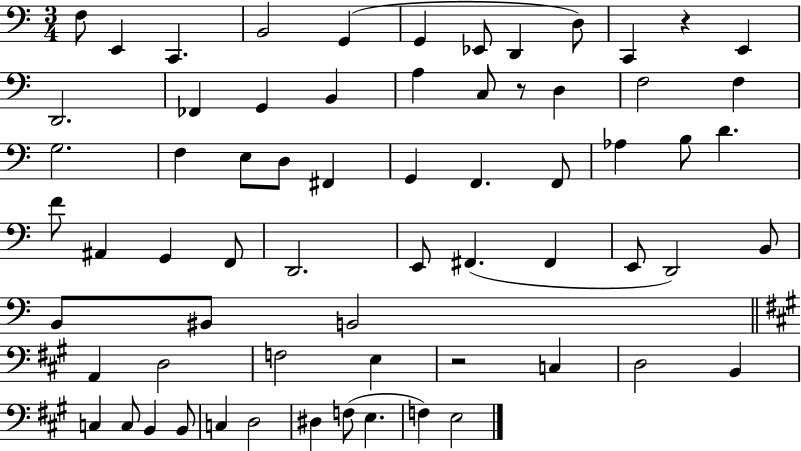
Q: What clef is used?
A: bass